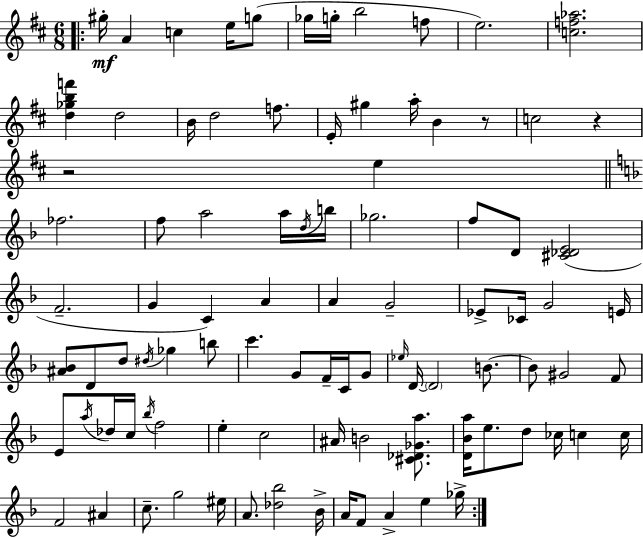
{
  \clef treble
  \numericTimeSignature
  \time 6/8
  \key d \major
  \repeat volta 2 { \bar ".|:" gis''16-.\mf a'4 c''4 e''16 g''8( | ges''16 g''16-. b''2 f''8 | e''2.) | <c'' f'' aes''>2. | \break <d'' ges'' b'' f'''>4 d''2 | b'16 d''2 f''8. | e'16-. gis''4 a''16-. b'4 r8 | c''2 r4 | \break r2 e''4 | \bar "||" \break \key d \minor fes''2. | f''8 a''2 a''16 \acciaccatura { d''16 } b''16 | ges''2. | f''8 d'8 <cis' des' e'>2( | \break f'2.-- | g'4 c'4) a'4 | a'4 g'2-- | ees'8-> ces'16 g'2 e'16 | \break <ais' bes'>8 d'8 d''8 \acciaccatura { dis''16 } ges''4 b''8 | c'''4. g'8 f'16-- c'16 g'8 | \grace { ees''16 } d'16~ \parenthesize d'2 b'8.~ | b'8 gis'2 f'8 | \break e'8 \acciaccatura { a''16 } des''16 c''16 \acciaccatura { bes''16 } f''2 | e''4-. c''2 | ais'16 b'2 <cis' des' ges' a''>8. | <d' bes' a''>16 e''8. d''8 ces''16 c''4 c''16 | \break f'2 ais'4 | c''8.-- g''2 eis''16 | a'8. <des'' bes''>2 bes'16-> | a'16 f'8 a'4-> e''4 ges''16-> | \break }
}